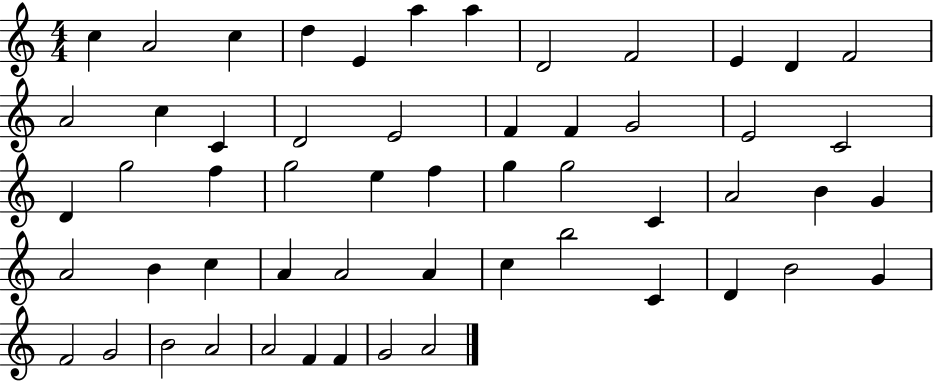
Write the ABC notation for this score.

X:1
T:
M:4/4
L:1/8
K:C
c2 A4 c2 | d2 E2 a2 a2 | D4 F4 | E2 D2 F4 |
A4 c2 C2 | D4 E4 | F2 F2 G4 | E4 C4 |
D2 g4 f2 | g4 e2 f2 | g2 g4 C2 | A4 B2 G2 |
A4 B2 c2 | A2 A4 A2 | c2 b4 C2 | D2 B4 G2 |
F4 G4 | B4 A4 | A4 F2 F2 | G4 A4 |]